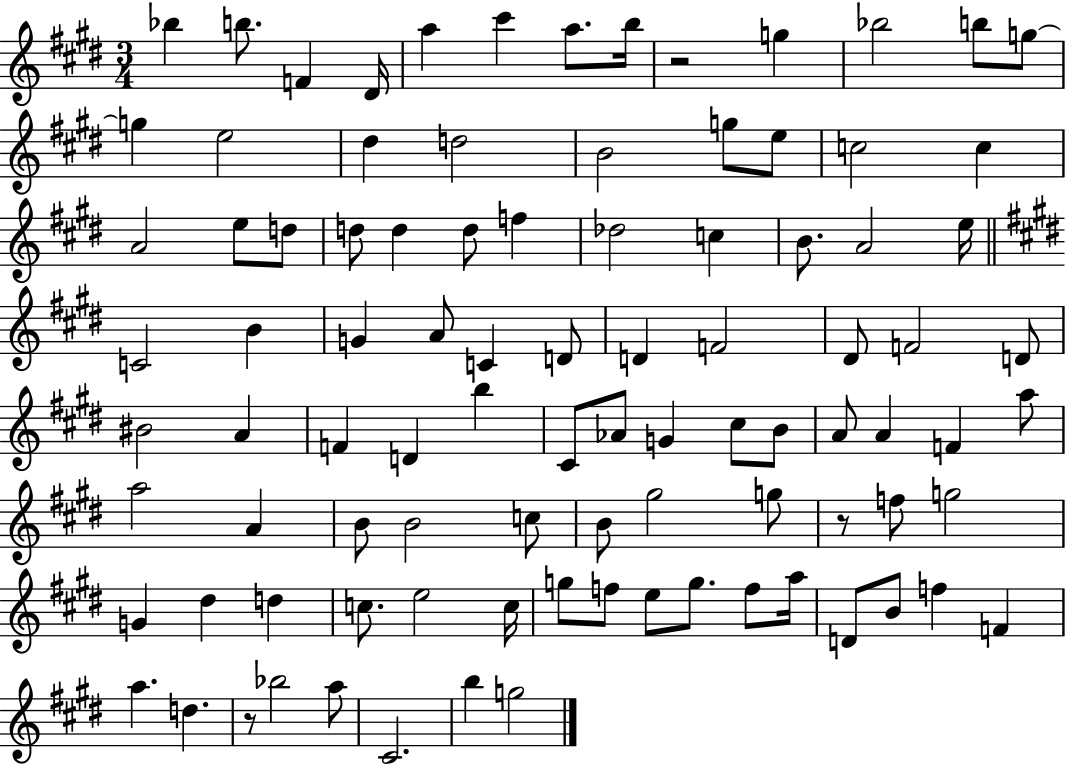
Bb5/q B5/e. F4/q D#4/s A5/q C#6/q A5/e. B5/s R/h G5/q Bb5/h B5/e G5/e G5/q E5/h D#5/q D5/h B4/h G5/e E5/e C5/h C5/q A4/h E5/e D5/e D5/e D5/q D5/e F5/q Db5/h C5/q B4/e. A4/h E5/s C4/h B4/q G4/q A4/e C4/q D4/e D4/q F4/h D#4/e F4/h D4/e B#4/h A4/q F4/q D4/q B5/q C#4/e Ab4/e G4/q C#5/e B4/e A4/e A4/q F4/q A5/e A5/h A4/q B4/e B4/h C5/e B4/e G#5/h G5/e R/e F5/e G5/h G4/q D#5/q D5/q C5/e. E5/h C5/s G5/e F5/e E5/e G5/e. F5/e A5/s D4/e B4/e F5/q F4/q A5/q. D5/q. R/e Bb5/h A5/e C#4/h. B5/q G5/h